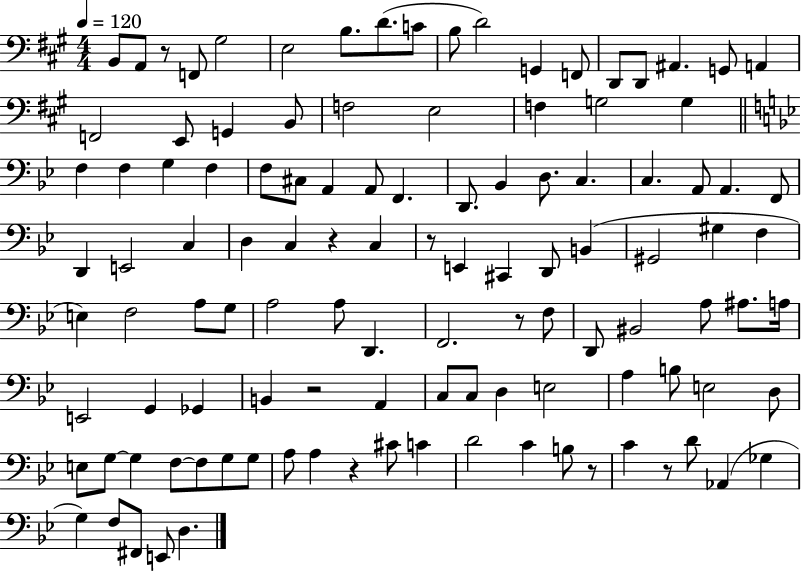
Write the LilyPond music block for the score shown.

{
  \clef bass
  \numericTimeSignature
  \time 4/4
  \key a \major
  \tempo 4 = 120
  b,8 a,8 r8 f,8 gis2 | e2 b8. d'8.( c'8 | b8 d'2) g,4 f,8 | d,8 d,8 ais,4. g,8 a,4 | \break f,2 e,8 g,4 b,8 | f2 e2 | f4 g2 g4 | \bar "||" \break \key g \minor f4 f4 g4 f4 | f8 cis8 a,4 a,8 f,4. | d,8. bes,4 d8. c4. | c4. a,8 a,4. f,8 | \break d,4 e,2 c4 | d4 c4 r4 c4 | r8 e,4 cis,4 d,8 b,4( | gis,2 gis4 f4 | \break e4) f2 a8 g8 | a2 a8 d,4. | f,2. r8 f8 | d,8 bis,2 a8 ais8. a16 | \break e,2 g,4 ges,4 | b,4 r2 a,4 | c8 c8 d4 e2 | a4 b8 e2 d8 | \break e8 g8~ g4 f8~ f8 g8 g8 | a8 a4 r4 cis'8 c'4 | d'2 c'4 b8 r8 | c'4 r8 d'8 aes,4( ges4 | \break g4) f8 fis,8 e,8 d4. | \bar "|."
}